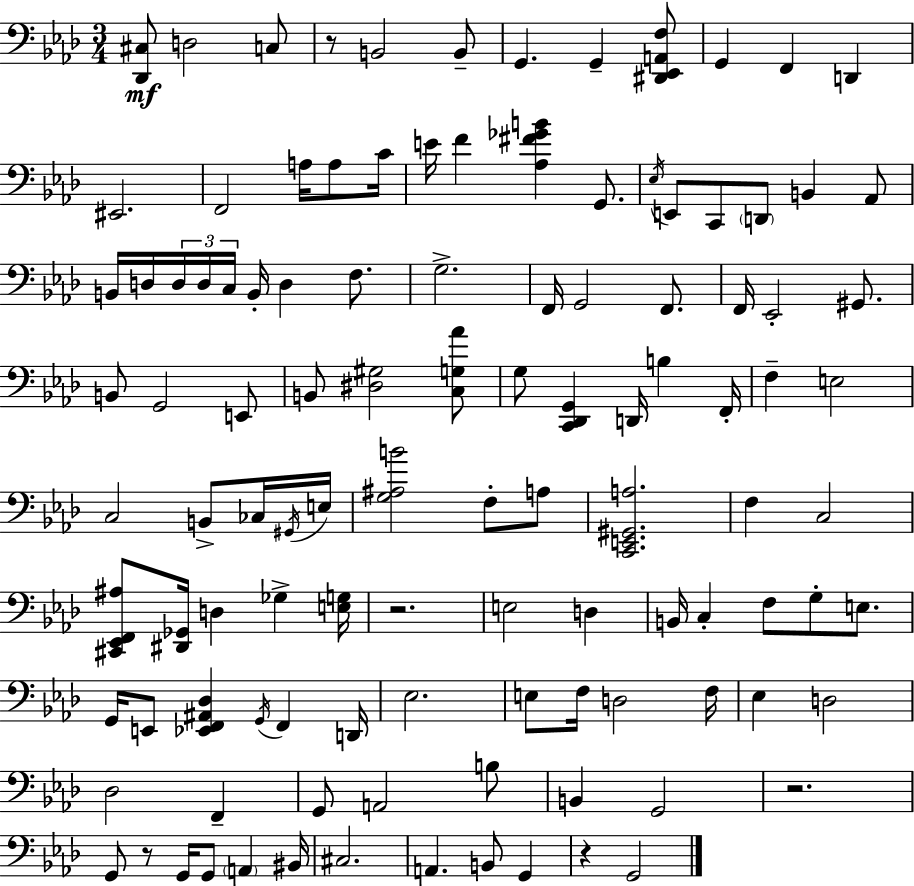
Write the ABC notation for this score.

X:1
T:
M:3/4
L:1/8
K:Fm clef=bass
!mf![D,,^C,] =D,4 =C, | z =B,,4 !tenuto!=B,, | G,,3 !tenuto!G,,2 [^D,,E,,=A,,F,] | G,,2 F,,2 =D,,2 |
^E,,6 | F,,4 =A,/2 =A, C/2 | =E/2 F2 [A,^F_G=B]2 =G,,3/2 | {/E,/2} =E,, C,, =D,, =B,,2 A,, |
=B,,/2 =D,/2 (3=D,/2 =D,/2 C,/2 .=B,,/2 =D,2 F,3/2 | !accent!G,6 | F,,/2 G,,4 F,,3/2 | F,,/2 .E,,4 ^G,,3/2 |
=B,, G,,4 =E,, | =B,, [^D,^G,]4 [C,=G,A] | G, [C,,D,,G,,]2 =D,,/2 =B,2 .F,,/2 | !tenuto!F,2 =E,4 |
C,4 !accent!=B,, _C,/2 {/^G,,/2} =E,/2 | [G,^A,=B]4 .F, =A, | [C,,=E,,^G,,=A,]6 | F,2 C,4 |
[^C,,E,,F,,^A,] [^D,,_G,,]/2 =D,2 !accent!_G,2 [=E,=G,]/2 | z6 | =E,4 =D,2 | =B,,/2 .C,2 F, .G, =E,3/2 |
G,,/2 =E,, [_E,,F,,^A,,D,]2 {/G,,/2} F,,2 =D,,/2 | E,6 | =E, F,/2 =D,4 F,/2 | E,2 =D,4 |
D,4 !tenuto!F,,2 | G,, =A,,4 =B, | =B,,2 G,,4 | z6 |
G,, z G,,/2 G,, =A,,2 ^B,,/2 | ^C,6 | =A,,3 =B,, G,,2 | z2 G,,4 |]